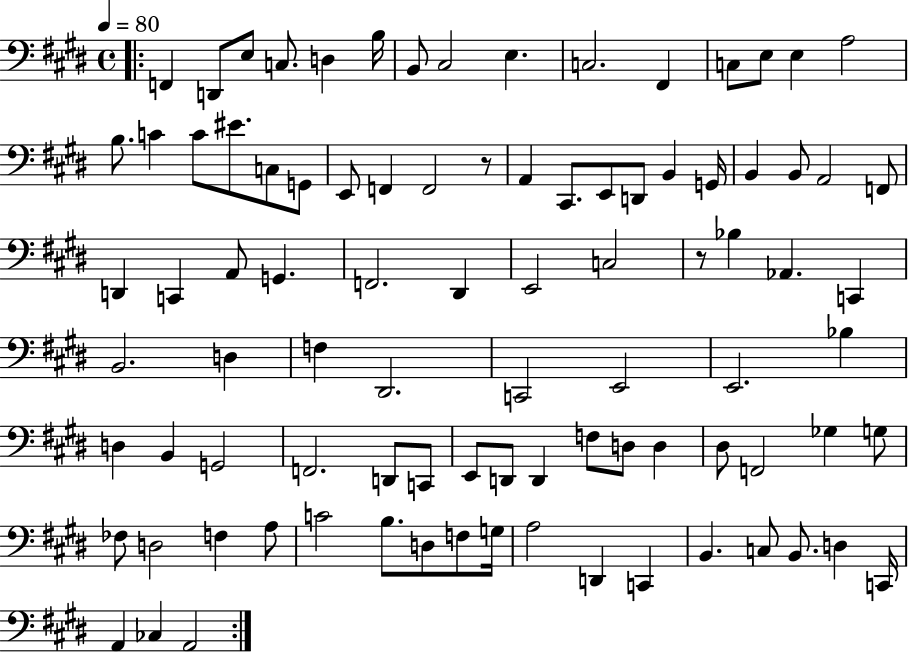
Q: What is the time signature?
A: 4/4